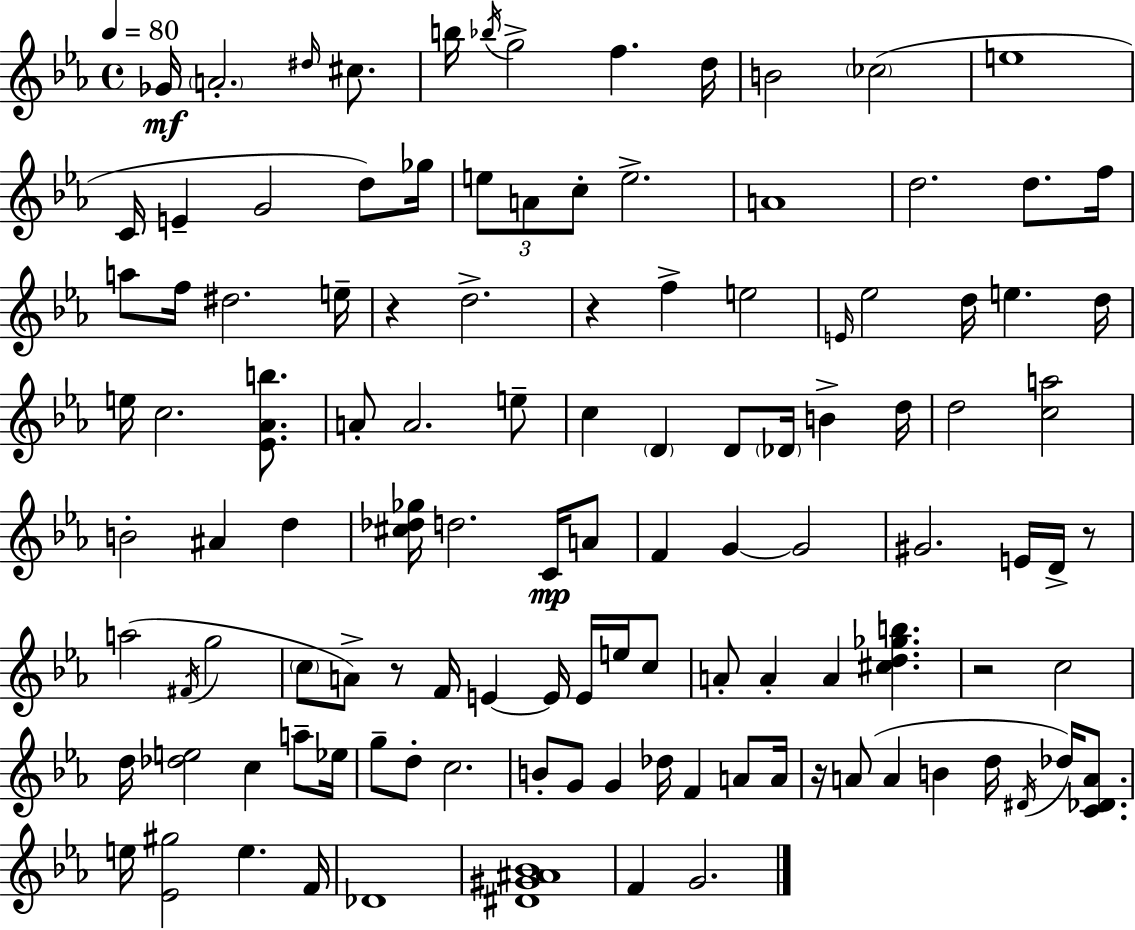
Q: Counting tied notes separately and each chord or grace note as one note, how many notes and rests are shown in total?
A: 116